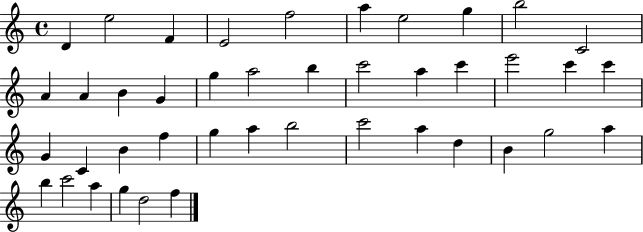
{
  \clef treble
  \time 4/4
  \defaultTimeSignature
  \key c \major
  d'4 e''2 f'4 | e'2 f''2 | a''4 e''2 g''4 | b''2 c'2 | \break a'4 a'4 b'4 g'4 | g''4 a''2 b''4 | c'''2 a''4 c'''4 | e'''2 c'''4 c'''4 | \break g'4 c'4 b'4 f''4 | g''4 a''4 b''2 | c'''2 a''4 d''4 | b'4 g''2 a''4 | \break b''4 c'''2 a''4 | g''4 d''2 f''4 | \bar "|."
}